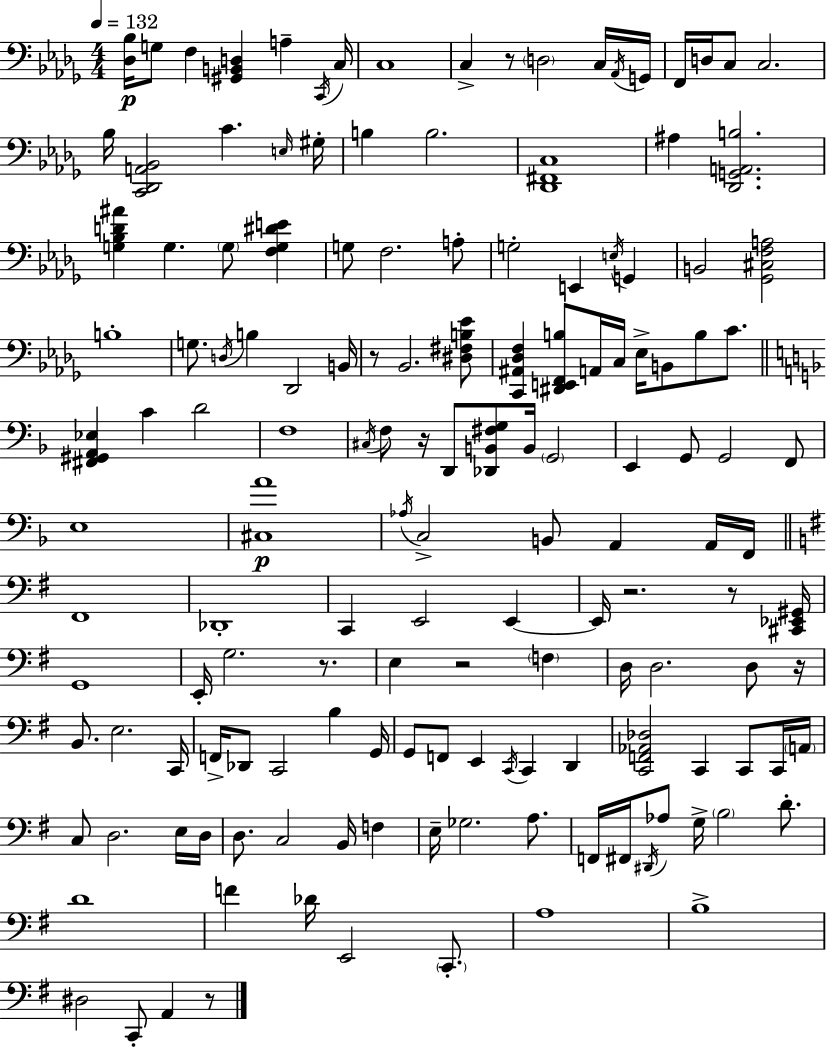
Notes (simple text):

[Db3,Bb3]/s G3/e F3/q [G#2,B2,D3]/q A3/q {C2/s} C3/s C3/w C3/q R/e D3/h C3/s {Ab2/s} G2/s F2/s D3/s C3/e C3/h. Bb3/s [C2,Db2,A2,Bb2]/h C4/q. {E3/s} G#3/s B3/q B3/h. [Db2,F#2,C3]/w A#3/q [Db2,G2,A2,B3]/h. [G3,Bb3,D4,A#4]/q G3/q. G3/e [F3,G3,D#4,E4]/q G3/e F3/h. A3/e G3/h E2/q {E3/s} G2/q B2/h [Gb2,C#3,F3,A3]/h B3/w G3/e. {D3/s} B3/q Db2/h B2/s R/e Bb2/h. [D#3,F#3,B3,Eb4]/e [C2,A#2,Db3,F3]/q [D#2,E2,F2,B3]/e A2/s C3/s Eb3/s B2/e B3/e C4/e. [F#2,G#2,A2,Eb3]/q C4/q D4/h F3/w {C#3/s} F3/e R/s D2/e [Db2,B2,F#3,G3]/e B2/s G2/h E2/q G2/e G2/h F2/e E3/w [C#3,A4]/w {Ab3/s} C3/h B2/e A2/q A2/s F2/s F#2/w Db2/w C2/q E2/h E2/q E2/s R/h. R/e [C#2,Eb2,G#2]/s G2/w E2/s G3/h. R/e. E3/q R/h F3/q D3/s D3/h. D3/e R/s B2/e. E3/h. C2/s F2/s Db2/e C2/h B3/q G2/s G2/e F2/e E2/q {C2/s} C2/q D2/q [C2,F2,Ab2,Db3]/h C2/q C2/e C2/s A2/s C3/e D3/h. E3/s D3/s D3/e. C3/h B2/s F3/q E3/s Gb3/h. A3/e. F2/s F#2/s {D#2/s} Ab3/e G3/s B3/h D4/e. D4/w F4/q Db4/s E2/h C2/e. A3/w B3/w D#3/h C2/e A2/q R/e